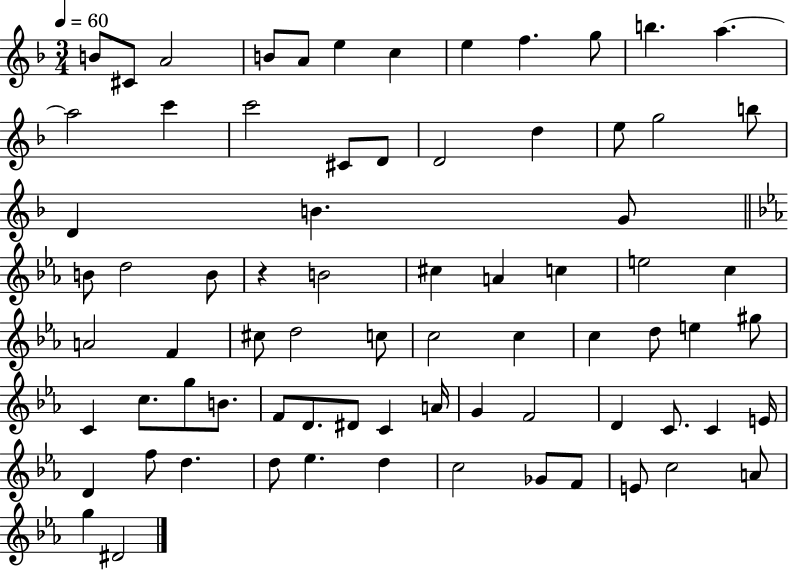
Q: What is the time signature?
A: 3/4